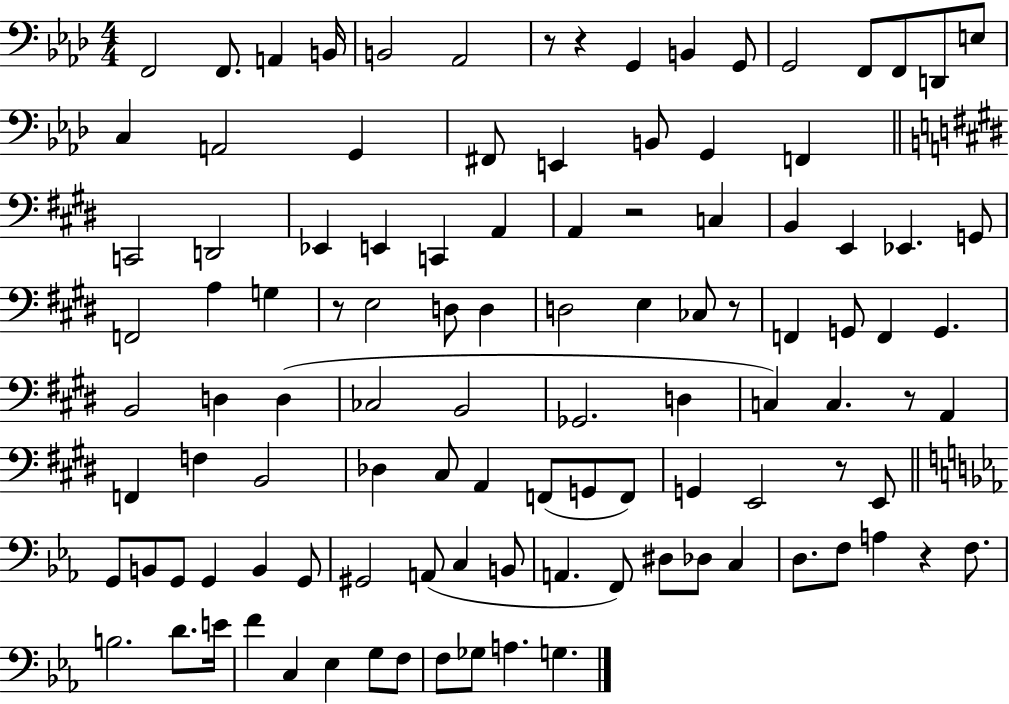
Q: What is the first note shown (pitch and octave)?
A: F2